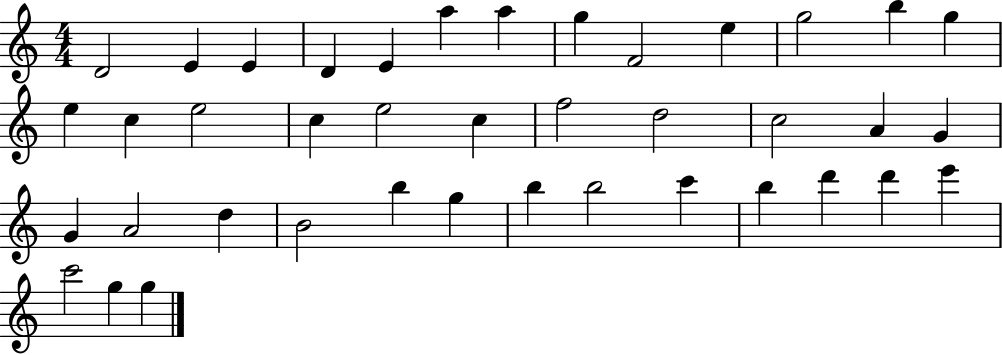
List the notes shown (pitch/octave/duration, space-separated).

D4/h E4/q E4/q D4/q E4/q A5/q A5/q G5/q F4/h E5/q G5/h B5/q G5/q E5/q C5/q E5/h C5/q E5/h C5/q F5/h D5/h C5/h A4/q G4/q G4/q A4/h D5/q B4/h B5/q G5/q B5/q B5/h C6/q B5/q D6/q D6/q E6/q C6/h G5/q G5/q